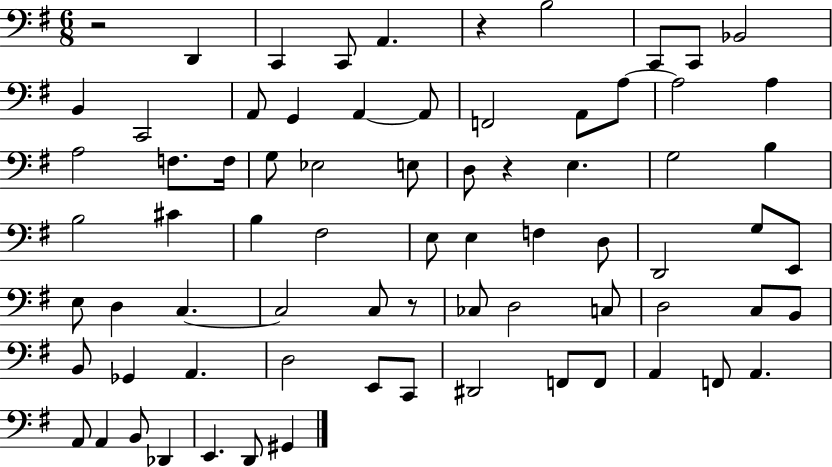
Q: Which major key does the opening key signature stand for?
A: G major